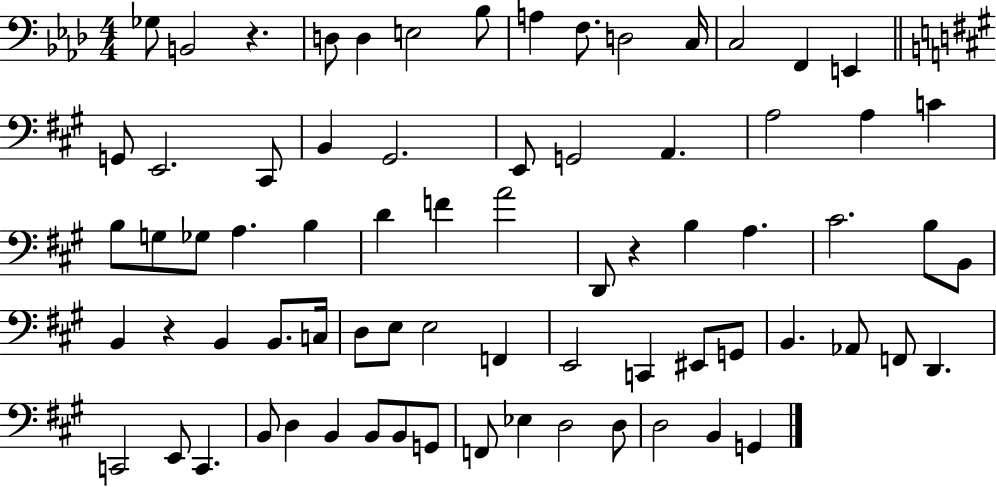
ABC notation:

X:1
T:
M:4/4
L:1/8
K:Ab clef=bass
_G, =B,,4 z3 | =D, =D,2 =E,4 B, | =A,2 F,3/2 =D,4 C,/2 | C,4 F,,2 =E,,2 ||
K:A clef=bass
=G,, E,,6 C,, | B,,2 G,,6 | E,, =G,,4 A,,3 | A,4 A,2 =C2 |
B, =G, _G, A,3 B,2 | D2 =F2 A4 | D,, z2 B,2 A,3 | C6 B, B,, |
B,,2 z2 B,,2 B,,3/2 =C,/2 | D, E, E,4 =F,,2 | E,,4 =C,,2 ^E,, =G,, | B,,3 _A,, =F,, D,,3 |
=C,,4 E,, =C,,3 | B,, D,2 B,,2 B,, B,, =G,, | =F,, _E,2 D,4 D, | D,4 B,,2 =G,,2 |]